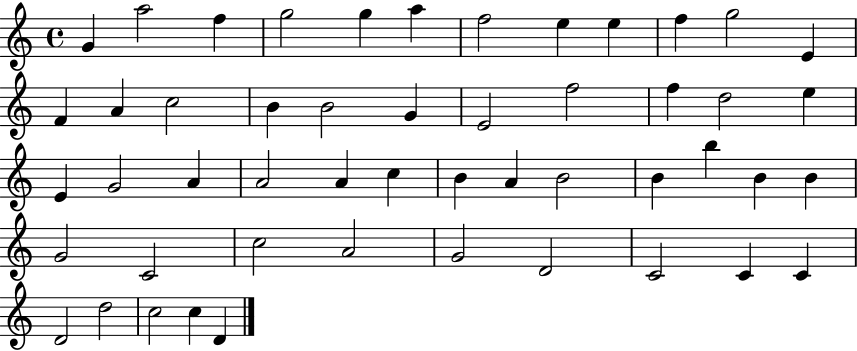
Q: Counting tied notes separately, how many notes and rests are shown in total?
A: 50